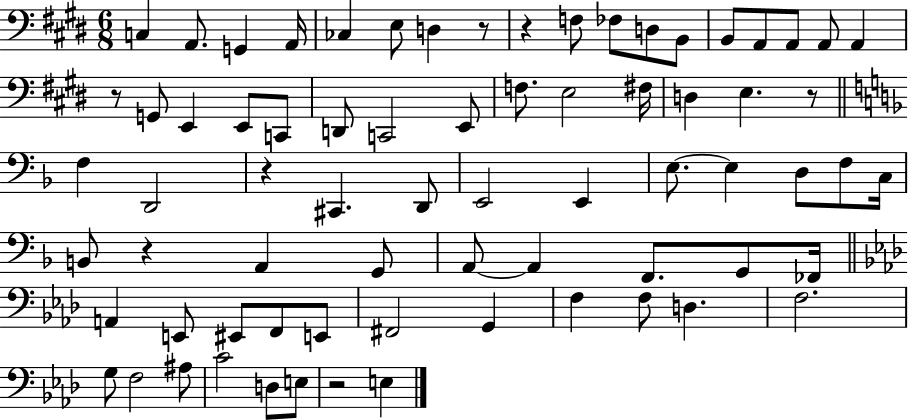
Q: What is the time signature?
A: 6/8